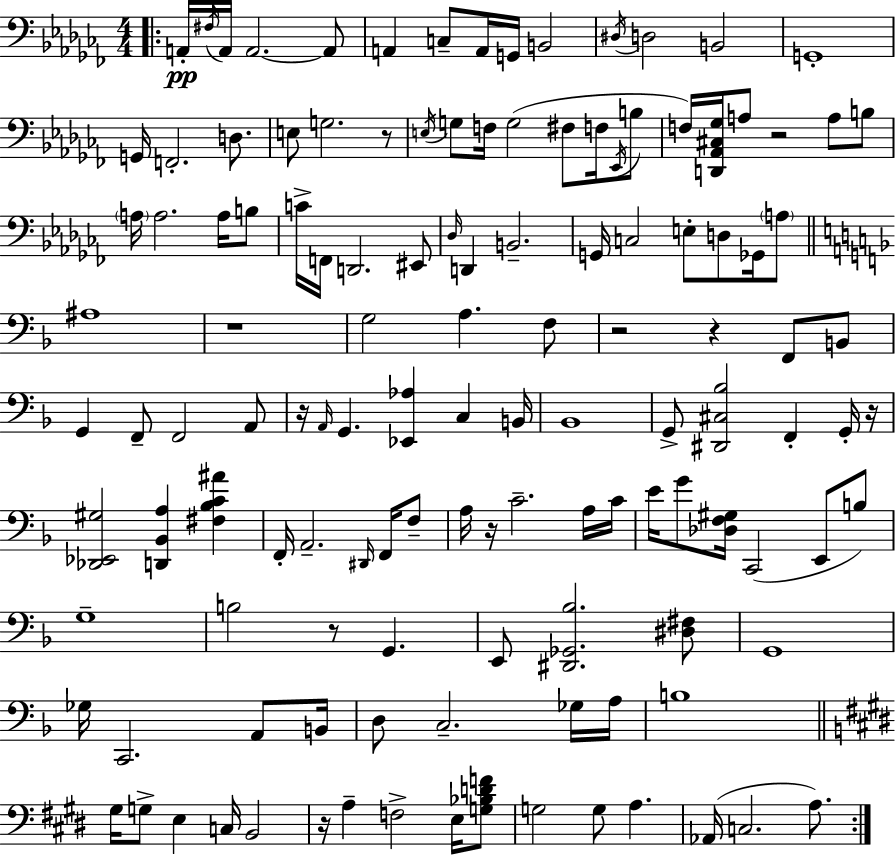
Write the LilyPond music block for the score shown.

{
  \clef bass
  \numericTimeSignature
  \time 4/4
  \key aes \minor
  \repeat volta 2 { \bar ".|:" a,16-.\pp \acciaccatura { fis16 } a,16 a,2.~ a,8 | a,4 c8-- a,16 g,16 b,2 | \acciaccatura { dis16 } d2 b,2 | g,1-. | \break g,16 f,2.-. d8. | e8 g2. r8 | \acciaccatura { e16 } g8 f16 g2( fis8 f16 \acciaccatura { ees,16 } b8 | f16) <d, aes, cis ges>16 a8 r2 a8 b8 | \break \parenthesize a16 a2. a16 b8 | c'16-> f,16 d,2. eis,8 | \grace { des16 } d,4 b,2.-- | g,16 c2 e8-. d8 ges,16 \parenthesize a8 | \break \bar "||" \break \key f \major ais1 | r1 | g2 a4. f8 | r2 r4 f,8 b,8 | \break g,4 f,8-- f,2 a,8 | r16 \grace { a,16 } g,4. <ees, aes>4 c4 b,16 | bes,1 | g,8-> <dis, cis bes>2 f,4-. g,16-. r16 | \break <des, ees, gis>2 <d, bes, a>4 <fis bes c' ais'>4 | f,16-. a,2.-- \grace { dis,16 } f,16 f8-- | a16 r16 c'2.-- a16 c'16 | e'16 g'8 <des f gis>16 c,2( e,8 b8) | \break g1-- | b2 r8 g,4. | e,8 <dis, ges, bes>2. <dis fis>8 | g,1 | \break ges16 c,2. a,8 b,16 | d8 c2.-- ges16 a16 | b1 | \bar "||" \break \key e \major gis16 g8-> e4 c16 b,2 | r16 a4-- f2-> e16 <g bes d' f'>8 | g2 g8 a4. | aes,16( c2. a8.) | \break }
}